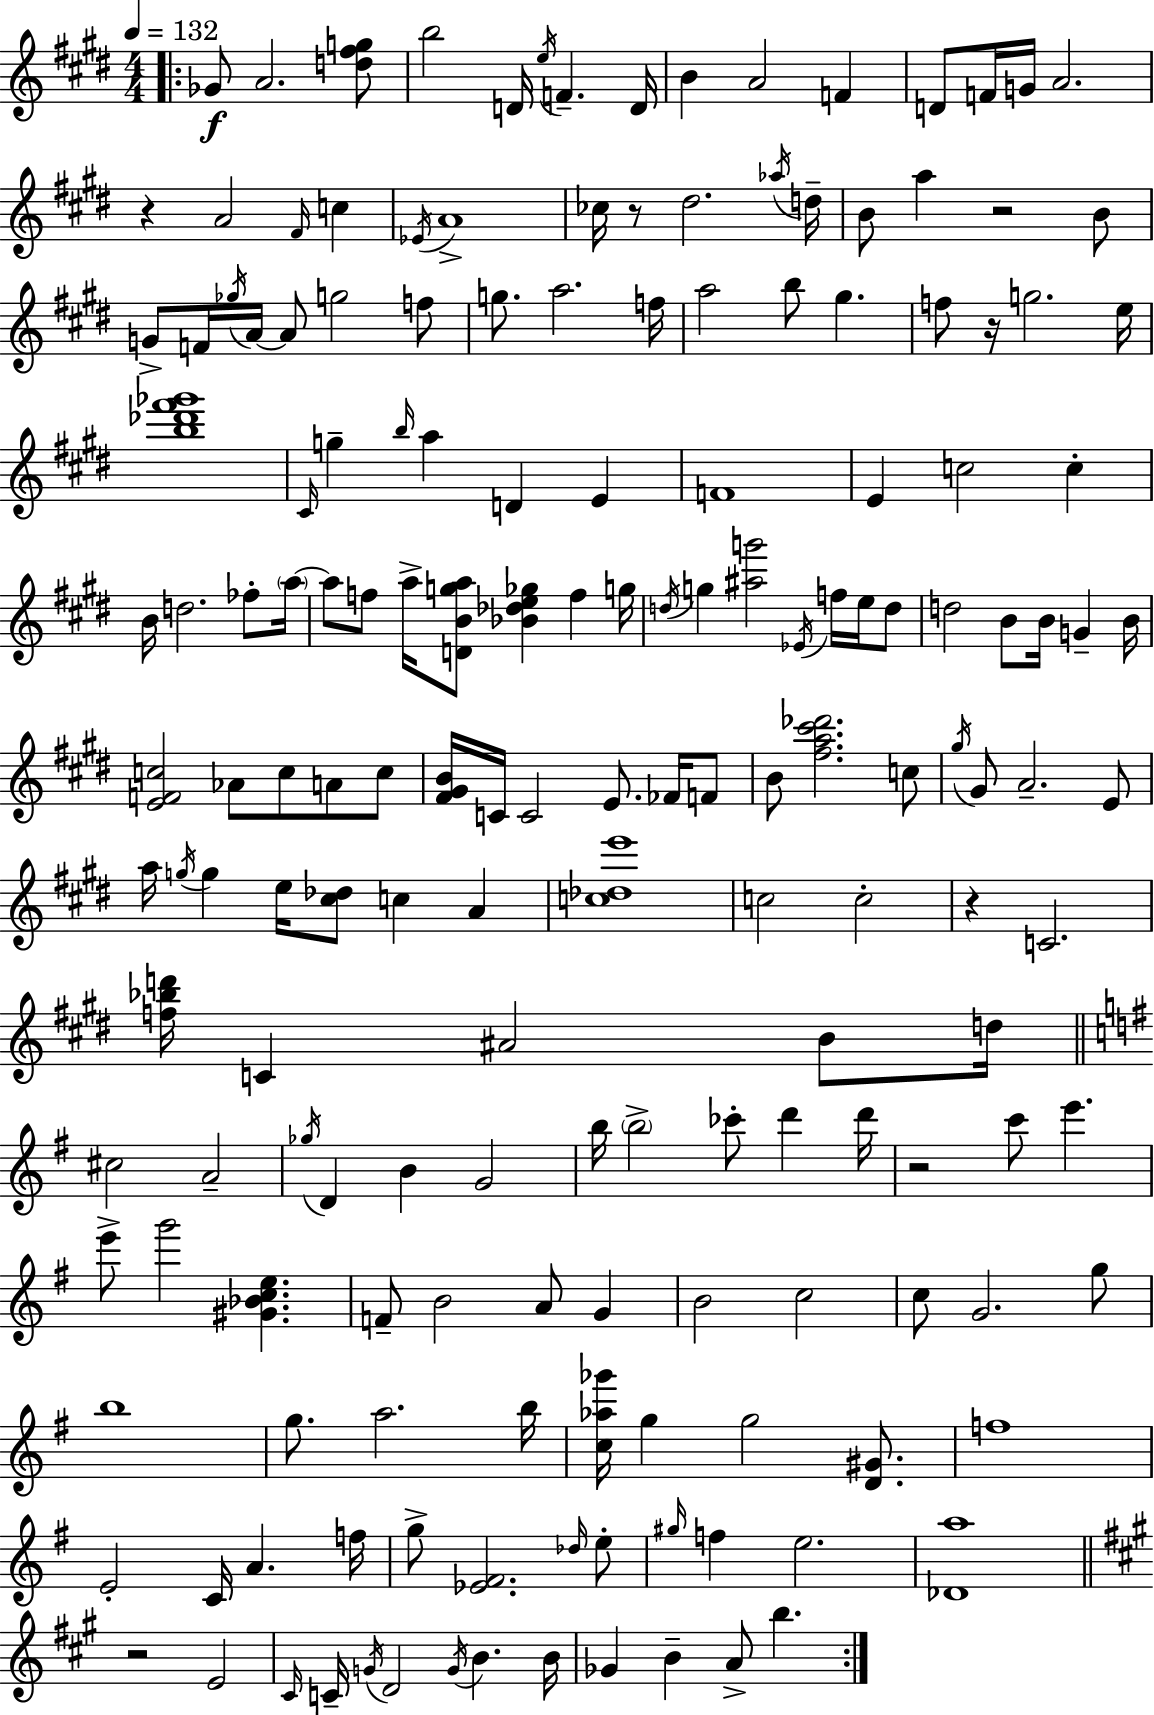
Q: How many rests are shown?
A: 7